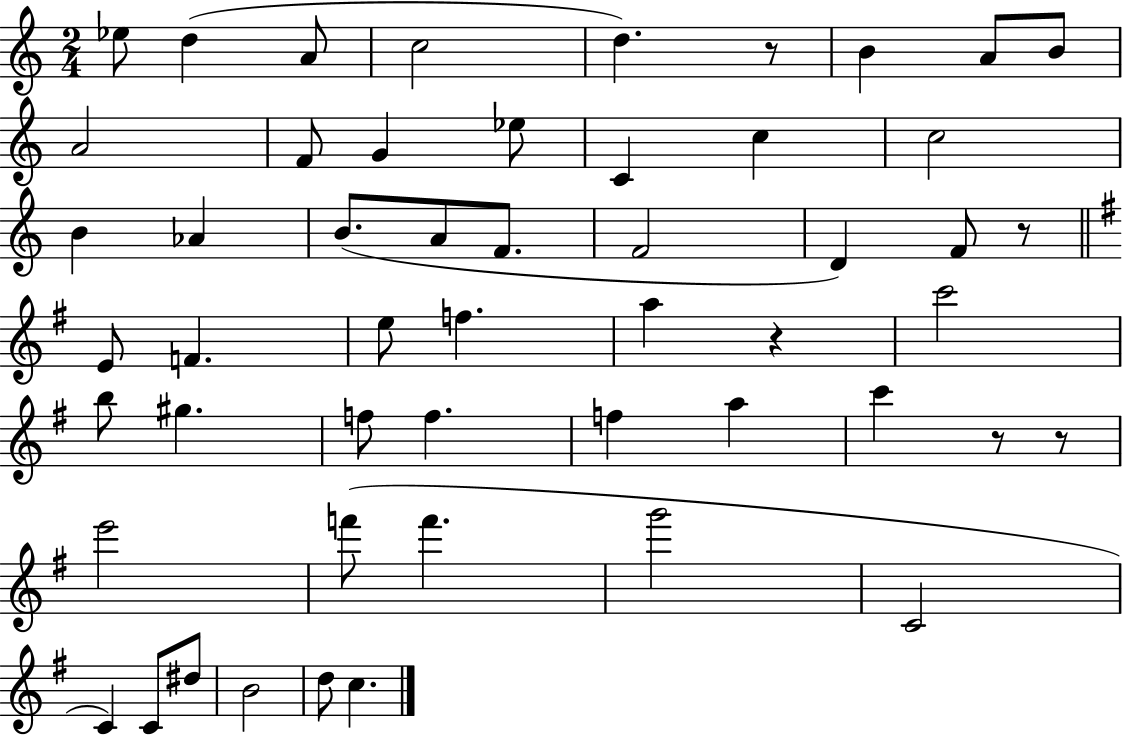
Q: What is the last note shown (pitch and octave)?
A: C5